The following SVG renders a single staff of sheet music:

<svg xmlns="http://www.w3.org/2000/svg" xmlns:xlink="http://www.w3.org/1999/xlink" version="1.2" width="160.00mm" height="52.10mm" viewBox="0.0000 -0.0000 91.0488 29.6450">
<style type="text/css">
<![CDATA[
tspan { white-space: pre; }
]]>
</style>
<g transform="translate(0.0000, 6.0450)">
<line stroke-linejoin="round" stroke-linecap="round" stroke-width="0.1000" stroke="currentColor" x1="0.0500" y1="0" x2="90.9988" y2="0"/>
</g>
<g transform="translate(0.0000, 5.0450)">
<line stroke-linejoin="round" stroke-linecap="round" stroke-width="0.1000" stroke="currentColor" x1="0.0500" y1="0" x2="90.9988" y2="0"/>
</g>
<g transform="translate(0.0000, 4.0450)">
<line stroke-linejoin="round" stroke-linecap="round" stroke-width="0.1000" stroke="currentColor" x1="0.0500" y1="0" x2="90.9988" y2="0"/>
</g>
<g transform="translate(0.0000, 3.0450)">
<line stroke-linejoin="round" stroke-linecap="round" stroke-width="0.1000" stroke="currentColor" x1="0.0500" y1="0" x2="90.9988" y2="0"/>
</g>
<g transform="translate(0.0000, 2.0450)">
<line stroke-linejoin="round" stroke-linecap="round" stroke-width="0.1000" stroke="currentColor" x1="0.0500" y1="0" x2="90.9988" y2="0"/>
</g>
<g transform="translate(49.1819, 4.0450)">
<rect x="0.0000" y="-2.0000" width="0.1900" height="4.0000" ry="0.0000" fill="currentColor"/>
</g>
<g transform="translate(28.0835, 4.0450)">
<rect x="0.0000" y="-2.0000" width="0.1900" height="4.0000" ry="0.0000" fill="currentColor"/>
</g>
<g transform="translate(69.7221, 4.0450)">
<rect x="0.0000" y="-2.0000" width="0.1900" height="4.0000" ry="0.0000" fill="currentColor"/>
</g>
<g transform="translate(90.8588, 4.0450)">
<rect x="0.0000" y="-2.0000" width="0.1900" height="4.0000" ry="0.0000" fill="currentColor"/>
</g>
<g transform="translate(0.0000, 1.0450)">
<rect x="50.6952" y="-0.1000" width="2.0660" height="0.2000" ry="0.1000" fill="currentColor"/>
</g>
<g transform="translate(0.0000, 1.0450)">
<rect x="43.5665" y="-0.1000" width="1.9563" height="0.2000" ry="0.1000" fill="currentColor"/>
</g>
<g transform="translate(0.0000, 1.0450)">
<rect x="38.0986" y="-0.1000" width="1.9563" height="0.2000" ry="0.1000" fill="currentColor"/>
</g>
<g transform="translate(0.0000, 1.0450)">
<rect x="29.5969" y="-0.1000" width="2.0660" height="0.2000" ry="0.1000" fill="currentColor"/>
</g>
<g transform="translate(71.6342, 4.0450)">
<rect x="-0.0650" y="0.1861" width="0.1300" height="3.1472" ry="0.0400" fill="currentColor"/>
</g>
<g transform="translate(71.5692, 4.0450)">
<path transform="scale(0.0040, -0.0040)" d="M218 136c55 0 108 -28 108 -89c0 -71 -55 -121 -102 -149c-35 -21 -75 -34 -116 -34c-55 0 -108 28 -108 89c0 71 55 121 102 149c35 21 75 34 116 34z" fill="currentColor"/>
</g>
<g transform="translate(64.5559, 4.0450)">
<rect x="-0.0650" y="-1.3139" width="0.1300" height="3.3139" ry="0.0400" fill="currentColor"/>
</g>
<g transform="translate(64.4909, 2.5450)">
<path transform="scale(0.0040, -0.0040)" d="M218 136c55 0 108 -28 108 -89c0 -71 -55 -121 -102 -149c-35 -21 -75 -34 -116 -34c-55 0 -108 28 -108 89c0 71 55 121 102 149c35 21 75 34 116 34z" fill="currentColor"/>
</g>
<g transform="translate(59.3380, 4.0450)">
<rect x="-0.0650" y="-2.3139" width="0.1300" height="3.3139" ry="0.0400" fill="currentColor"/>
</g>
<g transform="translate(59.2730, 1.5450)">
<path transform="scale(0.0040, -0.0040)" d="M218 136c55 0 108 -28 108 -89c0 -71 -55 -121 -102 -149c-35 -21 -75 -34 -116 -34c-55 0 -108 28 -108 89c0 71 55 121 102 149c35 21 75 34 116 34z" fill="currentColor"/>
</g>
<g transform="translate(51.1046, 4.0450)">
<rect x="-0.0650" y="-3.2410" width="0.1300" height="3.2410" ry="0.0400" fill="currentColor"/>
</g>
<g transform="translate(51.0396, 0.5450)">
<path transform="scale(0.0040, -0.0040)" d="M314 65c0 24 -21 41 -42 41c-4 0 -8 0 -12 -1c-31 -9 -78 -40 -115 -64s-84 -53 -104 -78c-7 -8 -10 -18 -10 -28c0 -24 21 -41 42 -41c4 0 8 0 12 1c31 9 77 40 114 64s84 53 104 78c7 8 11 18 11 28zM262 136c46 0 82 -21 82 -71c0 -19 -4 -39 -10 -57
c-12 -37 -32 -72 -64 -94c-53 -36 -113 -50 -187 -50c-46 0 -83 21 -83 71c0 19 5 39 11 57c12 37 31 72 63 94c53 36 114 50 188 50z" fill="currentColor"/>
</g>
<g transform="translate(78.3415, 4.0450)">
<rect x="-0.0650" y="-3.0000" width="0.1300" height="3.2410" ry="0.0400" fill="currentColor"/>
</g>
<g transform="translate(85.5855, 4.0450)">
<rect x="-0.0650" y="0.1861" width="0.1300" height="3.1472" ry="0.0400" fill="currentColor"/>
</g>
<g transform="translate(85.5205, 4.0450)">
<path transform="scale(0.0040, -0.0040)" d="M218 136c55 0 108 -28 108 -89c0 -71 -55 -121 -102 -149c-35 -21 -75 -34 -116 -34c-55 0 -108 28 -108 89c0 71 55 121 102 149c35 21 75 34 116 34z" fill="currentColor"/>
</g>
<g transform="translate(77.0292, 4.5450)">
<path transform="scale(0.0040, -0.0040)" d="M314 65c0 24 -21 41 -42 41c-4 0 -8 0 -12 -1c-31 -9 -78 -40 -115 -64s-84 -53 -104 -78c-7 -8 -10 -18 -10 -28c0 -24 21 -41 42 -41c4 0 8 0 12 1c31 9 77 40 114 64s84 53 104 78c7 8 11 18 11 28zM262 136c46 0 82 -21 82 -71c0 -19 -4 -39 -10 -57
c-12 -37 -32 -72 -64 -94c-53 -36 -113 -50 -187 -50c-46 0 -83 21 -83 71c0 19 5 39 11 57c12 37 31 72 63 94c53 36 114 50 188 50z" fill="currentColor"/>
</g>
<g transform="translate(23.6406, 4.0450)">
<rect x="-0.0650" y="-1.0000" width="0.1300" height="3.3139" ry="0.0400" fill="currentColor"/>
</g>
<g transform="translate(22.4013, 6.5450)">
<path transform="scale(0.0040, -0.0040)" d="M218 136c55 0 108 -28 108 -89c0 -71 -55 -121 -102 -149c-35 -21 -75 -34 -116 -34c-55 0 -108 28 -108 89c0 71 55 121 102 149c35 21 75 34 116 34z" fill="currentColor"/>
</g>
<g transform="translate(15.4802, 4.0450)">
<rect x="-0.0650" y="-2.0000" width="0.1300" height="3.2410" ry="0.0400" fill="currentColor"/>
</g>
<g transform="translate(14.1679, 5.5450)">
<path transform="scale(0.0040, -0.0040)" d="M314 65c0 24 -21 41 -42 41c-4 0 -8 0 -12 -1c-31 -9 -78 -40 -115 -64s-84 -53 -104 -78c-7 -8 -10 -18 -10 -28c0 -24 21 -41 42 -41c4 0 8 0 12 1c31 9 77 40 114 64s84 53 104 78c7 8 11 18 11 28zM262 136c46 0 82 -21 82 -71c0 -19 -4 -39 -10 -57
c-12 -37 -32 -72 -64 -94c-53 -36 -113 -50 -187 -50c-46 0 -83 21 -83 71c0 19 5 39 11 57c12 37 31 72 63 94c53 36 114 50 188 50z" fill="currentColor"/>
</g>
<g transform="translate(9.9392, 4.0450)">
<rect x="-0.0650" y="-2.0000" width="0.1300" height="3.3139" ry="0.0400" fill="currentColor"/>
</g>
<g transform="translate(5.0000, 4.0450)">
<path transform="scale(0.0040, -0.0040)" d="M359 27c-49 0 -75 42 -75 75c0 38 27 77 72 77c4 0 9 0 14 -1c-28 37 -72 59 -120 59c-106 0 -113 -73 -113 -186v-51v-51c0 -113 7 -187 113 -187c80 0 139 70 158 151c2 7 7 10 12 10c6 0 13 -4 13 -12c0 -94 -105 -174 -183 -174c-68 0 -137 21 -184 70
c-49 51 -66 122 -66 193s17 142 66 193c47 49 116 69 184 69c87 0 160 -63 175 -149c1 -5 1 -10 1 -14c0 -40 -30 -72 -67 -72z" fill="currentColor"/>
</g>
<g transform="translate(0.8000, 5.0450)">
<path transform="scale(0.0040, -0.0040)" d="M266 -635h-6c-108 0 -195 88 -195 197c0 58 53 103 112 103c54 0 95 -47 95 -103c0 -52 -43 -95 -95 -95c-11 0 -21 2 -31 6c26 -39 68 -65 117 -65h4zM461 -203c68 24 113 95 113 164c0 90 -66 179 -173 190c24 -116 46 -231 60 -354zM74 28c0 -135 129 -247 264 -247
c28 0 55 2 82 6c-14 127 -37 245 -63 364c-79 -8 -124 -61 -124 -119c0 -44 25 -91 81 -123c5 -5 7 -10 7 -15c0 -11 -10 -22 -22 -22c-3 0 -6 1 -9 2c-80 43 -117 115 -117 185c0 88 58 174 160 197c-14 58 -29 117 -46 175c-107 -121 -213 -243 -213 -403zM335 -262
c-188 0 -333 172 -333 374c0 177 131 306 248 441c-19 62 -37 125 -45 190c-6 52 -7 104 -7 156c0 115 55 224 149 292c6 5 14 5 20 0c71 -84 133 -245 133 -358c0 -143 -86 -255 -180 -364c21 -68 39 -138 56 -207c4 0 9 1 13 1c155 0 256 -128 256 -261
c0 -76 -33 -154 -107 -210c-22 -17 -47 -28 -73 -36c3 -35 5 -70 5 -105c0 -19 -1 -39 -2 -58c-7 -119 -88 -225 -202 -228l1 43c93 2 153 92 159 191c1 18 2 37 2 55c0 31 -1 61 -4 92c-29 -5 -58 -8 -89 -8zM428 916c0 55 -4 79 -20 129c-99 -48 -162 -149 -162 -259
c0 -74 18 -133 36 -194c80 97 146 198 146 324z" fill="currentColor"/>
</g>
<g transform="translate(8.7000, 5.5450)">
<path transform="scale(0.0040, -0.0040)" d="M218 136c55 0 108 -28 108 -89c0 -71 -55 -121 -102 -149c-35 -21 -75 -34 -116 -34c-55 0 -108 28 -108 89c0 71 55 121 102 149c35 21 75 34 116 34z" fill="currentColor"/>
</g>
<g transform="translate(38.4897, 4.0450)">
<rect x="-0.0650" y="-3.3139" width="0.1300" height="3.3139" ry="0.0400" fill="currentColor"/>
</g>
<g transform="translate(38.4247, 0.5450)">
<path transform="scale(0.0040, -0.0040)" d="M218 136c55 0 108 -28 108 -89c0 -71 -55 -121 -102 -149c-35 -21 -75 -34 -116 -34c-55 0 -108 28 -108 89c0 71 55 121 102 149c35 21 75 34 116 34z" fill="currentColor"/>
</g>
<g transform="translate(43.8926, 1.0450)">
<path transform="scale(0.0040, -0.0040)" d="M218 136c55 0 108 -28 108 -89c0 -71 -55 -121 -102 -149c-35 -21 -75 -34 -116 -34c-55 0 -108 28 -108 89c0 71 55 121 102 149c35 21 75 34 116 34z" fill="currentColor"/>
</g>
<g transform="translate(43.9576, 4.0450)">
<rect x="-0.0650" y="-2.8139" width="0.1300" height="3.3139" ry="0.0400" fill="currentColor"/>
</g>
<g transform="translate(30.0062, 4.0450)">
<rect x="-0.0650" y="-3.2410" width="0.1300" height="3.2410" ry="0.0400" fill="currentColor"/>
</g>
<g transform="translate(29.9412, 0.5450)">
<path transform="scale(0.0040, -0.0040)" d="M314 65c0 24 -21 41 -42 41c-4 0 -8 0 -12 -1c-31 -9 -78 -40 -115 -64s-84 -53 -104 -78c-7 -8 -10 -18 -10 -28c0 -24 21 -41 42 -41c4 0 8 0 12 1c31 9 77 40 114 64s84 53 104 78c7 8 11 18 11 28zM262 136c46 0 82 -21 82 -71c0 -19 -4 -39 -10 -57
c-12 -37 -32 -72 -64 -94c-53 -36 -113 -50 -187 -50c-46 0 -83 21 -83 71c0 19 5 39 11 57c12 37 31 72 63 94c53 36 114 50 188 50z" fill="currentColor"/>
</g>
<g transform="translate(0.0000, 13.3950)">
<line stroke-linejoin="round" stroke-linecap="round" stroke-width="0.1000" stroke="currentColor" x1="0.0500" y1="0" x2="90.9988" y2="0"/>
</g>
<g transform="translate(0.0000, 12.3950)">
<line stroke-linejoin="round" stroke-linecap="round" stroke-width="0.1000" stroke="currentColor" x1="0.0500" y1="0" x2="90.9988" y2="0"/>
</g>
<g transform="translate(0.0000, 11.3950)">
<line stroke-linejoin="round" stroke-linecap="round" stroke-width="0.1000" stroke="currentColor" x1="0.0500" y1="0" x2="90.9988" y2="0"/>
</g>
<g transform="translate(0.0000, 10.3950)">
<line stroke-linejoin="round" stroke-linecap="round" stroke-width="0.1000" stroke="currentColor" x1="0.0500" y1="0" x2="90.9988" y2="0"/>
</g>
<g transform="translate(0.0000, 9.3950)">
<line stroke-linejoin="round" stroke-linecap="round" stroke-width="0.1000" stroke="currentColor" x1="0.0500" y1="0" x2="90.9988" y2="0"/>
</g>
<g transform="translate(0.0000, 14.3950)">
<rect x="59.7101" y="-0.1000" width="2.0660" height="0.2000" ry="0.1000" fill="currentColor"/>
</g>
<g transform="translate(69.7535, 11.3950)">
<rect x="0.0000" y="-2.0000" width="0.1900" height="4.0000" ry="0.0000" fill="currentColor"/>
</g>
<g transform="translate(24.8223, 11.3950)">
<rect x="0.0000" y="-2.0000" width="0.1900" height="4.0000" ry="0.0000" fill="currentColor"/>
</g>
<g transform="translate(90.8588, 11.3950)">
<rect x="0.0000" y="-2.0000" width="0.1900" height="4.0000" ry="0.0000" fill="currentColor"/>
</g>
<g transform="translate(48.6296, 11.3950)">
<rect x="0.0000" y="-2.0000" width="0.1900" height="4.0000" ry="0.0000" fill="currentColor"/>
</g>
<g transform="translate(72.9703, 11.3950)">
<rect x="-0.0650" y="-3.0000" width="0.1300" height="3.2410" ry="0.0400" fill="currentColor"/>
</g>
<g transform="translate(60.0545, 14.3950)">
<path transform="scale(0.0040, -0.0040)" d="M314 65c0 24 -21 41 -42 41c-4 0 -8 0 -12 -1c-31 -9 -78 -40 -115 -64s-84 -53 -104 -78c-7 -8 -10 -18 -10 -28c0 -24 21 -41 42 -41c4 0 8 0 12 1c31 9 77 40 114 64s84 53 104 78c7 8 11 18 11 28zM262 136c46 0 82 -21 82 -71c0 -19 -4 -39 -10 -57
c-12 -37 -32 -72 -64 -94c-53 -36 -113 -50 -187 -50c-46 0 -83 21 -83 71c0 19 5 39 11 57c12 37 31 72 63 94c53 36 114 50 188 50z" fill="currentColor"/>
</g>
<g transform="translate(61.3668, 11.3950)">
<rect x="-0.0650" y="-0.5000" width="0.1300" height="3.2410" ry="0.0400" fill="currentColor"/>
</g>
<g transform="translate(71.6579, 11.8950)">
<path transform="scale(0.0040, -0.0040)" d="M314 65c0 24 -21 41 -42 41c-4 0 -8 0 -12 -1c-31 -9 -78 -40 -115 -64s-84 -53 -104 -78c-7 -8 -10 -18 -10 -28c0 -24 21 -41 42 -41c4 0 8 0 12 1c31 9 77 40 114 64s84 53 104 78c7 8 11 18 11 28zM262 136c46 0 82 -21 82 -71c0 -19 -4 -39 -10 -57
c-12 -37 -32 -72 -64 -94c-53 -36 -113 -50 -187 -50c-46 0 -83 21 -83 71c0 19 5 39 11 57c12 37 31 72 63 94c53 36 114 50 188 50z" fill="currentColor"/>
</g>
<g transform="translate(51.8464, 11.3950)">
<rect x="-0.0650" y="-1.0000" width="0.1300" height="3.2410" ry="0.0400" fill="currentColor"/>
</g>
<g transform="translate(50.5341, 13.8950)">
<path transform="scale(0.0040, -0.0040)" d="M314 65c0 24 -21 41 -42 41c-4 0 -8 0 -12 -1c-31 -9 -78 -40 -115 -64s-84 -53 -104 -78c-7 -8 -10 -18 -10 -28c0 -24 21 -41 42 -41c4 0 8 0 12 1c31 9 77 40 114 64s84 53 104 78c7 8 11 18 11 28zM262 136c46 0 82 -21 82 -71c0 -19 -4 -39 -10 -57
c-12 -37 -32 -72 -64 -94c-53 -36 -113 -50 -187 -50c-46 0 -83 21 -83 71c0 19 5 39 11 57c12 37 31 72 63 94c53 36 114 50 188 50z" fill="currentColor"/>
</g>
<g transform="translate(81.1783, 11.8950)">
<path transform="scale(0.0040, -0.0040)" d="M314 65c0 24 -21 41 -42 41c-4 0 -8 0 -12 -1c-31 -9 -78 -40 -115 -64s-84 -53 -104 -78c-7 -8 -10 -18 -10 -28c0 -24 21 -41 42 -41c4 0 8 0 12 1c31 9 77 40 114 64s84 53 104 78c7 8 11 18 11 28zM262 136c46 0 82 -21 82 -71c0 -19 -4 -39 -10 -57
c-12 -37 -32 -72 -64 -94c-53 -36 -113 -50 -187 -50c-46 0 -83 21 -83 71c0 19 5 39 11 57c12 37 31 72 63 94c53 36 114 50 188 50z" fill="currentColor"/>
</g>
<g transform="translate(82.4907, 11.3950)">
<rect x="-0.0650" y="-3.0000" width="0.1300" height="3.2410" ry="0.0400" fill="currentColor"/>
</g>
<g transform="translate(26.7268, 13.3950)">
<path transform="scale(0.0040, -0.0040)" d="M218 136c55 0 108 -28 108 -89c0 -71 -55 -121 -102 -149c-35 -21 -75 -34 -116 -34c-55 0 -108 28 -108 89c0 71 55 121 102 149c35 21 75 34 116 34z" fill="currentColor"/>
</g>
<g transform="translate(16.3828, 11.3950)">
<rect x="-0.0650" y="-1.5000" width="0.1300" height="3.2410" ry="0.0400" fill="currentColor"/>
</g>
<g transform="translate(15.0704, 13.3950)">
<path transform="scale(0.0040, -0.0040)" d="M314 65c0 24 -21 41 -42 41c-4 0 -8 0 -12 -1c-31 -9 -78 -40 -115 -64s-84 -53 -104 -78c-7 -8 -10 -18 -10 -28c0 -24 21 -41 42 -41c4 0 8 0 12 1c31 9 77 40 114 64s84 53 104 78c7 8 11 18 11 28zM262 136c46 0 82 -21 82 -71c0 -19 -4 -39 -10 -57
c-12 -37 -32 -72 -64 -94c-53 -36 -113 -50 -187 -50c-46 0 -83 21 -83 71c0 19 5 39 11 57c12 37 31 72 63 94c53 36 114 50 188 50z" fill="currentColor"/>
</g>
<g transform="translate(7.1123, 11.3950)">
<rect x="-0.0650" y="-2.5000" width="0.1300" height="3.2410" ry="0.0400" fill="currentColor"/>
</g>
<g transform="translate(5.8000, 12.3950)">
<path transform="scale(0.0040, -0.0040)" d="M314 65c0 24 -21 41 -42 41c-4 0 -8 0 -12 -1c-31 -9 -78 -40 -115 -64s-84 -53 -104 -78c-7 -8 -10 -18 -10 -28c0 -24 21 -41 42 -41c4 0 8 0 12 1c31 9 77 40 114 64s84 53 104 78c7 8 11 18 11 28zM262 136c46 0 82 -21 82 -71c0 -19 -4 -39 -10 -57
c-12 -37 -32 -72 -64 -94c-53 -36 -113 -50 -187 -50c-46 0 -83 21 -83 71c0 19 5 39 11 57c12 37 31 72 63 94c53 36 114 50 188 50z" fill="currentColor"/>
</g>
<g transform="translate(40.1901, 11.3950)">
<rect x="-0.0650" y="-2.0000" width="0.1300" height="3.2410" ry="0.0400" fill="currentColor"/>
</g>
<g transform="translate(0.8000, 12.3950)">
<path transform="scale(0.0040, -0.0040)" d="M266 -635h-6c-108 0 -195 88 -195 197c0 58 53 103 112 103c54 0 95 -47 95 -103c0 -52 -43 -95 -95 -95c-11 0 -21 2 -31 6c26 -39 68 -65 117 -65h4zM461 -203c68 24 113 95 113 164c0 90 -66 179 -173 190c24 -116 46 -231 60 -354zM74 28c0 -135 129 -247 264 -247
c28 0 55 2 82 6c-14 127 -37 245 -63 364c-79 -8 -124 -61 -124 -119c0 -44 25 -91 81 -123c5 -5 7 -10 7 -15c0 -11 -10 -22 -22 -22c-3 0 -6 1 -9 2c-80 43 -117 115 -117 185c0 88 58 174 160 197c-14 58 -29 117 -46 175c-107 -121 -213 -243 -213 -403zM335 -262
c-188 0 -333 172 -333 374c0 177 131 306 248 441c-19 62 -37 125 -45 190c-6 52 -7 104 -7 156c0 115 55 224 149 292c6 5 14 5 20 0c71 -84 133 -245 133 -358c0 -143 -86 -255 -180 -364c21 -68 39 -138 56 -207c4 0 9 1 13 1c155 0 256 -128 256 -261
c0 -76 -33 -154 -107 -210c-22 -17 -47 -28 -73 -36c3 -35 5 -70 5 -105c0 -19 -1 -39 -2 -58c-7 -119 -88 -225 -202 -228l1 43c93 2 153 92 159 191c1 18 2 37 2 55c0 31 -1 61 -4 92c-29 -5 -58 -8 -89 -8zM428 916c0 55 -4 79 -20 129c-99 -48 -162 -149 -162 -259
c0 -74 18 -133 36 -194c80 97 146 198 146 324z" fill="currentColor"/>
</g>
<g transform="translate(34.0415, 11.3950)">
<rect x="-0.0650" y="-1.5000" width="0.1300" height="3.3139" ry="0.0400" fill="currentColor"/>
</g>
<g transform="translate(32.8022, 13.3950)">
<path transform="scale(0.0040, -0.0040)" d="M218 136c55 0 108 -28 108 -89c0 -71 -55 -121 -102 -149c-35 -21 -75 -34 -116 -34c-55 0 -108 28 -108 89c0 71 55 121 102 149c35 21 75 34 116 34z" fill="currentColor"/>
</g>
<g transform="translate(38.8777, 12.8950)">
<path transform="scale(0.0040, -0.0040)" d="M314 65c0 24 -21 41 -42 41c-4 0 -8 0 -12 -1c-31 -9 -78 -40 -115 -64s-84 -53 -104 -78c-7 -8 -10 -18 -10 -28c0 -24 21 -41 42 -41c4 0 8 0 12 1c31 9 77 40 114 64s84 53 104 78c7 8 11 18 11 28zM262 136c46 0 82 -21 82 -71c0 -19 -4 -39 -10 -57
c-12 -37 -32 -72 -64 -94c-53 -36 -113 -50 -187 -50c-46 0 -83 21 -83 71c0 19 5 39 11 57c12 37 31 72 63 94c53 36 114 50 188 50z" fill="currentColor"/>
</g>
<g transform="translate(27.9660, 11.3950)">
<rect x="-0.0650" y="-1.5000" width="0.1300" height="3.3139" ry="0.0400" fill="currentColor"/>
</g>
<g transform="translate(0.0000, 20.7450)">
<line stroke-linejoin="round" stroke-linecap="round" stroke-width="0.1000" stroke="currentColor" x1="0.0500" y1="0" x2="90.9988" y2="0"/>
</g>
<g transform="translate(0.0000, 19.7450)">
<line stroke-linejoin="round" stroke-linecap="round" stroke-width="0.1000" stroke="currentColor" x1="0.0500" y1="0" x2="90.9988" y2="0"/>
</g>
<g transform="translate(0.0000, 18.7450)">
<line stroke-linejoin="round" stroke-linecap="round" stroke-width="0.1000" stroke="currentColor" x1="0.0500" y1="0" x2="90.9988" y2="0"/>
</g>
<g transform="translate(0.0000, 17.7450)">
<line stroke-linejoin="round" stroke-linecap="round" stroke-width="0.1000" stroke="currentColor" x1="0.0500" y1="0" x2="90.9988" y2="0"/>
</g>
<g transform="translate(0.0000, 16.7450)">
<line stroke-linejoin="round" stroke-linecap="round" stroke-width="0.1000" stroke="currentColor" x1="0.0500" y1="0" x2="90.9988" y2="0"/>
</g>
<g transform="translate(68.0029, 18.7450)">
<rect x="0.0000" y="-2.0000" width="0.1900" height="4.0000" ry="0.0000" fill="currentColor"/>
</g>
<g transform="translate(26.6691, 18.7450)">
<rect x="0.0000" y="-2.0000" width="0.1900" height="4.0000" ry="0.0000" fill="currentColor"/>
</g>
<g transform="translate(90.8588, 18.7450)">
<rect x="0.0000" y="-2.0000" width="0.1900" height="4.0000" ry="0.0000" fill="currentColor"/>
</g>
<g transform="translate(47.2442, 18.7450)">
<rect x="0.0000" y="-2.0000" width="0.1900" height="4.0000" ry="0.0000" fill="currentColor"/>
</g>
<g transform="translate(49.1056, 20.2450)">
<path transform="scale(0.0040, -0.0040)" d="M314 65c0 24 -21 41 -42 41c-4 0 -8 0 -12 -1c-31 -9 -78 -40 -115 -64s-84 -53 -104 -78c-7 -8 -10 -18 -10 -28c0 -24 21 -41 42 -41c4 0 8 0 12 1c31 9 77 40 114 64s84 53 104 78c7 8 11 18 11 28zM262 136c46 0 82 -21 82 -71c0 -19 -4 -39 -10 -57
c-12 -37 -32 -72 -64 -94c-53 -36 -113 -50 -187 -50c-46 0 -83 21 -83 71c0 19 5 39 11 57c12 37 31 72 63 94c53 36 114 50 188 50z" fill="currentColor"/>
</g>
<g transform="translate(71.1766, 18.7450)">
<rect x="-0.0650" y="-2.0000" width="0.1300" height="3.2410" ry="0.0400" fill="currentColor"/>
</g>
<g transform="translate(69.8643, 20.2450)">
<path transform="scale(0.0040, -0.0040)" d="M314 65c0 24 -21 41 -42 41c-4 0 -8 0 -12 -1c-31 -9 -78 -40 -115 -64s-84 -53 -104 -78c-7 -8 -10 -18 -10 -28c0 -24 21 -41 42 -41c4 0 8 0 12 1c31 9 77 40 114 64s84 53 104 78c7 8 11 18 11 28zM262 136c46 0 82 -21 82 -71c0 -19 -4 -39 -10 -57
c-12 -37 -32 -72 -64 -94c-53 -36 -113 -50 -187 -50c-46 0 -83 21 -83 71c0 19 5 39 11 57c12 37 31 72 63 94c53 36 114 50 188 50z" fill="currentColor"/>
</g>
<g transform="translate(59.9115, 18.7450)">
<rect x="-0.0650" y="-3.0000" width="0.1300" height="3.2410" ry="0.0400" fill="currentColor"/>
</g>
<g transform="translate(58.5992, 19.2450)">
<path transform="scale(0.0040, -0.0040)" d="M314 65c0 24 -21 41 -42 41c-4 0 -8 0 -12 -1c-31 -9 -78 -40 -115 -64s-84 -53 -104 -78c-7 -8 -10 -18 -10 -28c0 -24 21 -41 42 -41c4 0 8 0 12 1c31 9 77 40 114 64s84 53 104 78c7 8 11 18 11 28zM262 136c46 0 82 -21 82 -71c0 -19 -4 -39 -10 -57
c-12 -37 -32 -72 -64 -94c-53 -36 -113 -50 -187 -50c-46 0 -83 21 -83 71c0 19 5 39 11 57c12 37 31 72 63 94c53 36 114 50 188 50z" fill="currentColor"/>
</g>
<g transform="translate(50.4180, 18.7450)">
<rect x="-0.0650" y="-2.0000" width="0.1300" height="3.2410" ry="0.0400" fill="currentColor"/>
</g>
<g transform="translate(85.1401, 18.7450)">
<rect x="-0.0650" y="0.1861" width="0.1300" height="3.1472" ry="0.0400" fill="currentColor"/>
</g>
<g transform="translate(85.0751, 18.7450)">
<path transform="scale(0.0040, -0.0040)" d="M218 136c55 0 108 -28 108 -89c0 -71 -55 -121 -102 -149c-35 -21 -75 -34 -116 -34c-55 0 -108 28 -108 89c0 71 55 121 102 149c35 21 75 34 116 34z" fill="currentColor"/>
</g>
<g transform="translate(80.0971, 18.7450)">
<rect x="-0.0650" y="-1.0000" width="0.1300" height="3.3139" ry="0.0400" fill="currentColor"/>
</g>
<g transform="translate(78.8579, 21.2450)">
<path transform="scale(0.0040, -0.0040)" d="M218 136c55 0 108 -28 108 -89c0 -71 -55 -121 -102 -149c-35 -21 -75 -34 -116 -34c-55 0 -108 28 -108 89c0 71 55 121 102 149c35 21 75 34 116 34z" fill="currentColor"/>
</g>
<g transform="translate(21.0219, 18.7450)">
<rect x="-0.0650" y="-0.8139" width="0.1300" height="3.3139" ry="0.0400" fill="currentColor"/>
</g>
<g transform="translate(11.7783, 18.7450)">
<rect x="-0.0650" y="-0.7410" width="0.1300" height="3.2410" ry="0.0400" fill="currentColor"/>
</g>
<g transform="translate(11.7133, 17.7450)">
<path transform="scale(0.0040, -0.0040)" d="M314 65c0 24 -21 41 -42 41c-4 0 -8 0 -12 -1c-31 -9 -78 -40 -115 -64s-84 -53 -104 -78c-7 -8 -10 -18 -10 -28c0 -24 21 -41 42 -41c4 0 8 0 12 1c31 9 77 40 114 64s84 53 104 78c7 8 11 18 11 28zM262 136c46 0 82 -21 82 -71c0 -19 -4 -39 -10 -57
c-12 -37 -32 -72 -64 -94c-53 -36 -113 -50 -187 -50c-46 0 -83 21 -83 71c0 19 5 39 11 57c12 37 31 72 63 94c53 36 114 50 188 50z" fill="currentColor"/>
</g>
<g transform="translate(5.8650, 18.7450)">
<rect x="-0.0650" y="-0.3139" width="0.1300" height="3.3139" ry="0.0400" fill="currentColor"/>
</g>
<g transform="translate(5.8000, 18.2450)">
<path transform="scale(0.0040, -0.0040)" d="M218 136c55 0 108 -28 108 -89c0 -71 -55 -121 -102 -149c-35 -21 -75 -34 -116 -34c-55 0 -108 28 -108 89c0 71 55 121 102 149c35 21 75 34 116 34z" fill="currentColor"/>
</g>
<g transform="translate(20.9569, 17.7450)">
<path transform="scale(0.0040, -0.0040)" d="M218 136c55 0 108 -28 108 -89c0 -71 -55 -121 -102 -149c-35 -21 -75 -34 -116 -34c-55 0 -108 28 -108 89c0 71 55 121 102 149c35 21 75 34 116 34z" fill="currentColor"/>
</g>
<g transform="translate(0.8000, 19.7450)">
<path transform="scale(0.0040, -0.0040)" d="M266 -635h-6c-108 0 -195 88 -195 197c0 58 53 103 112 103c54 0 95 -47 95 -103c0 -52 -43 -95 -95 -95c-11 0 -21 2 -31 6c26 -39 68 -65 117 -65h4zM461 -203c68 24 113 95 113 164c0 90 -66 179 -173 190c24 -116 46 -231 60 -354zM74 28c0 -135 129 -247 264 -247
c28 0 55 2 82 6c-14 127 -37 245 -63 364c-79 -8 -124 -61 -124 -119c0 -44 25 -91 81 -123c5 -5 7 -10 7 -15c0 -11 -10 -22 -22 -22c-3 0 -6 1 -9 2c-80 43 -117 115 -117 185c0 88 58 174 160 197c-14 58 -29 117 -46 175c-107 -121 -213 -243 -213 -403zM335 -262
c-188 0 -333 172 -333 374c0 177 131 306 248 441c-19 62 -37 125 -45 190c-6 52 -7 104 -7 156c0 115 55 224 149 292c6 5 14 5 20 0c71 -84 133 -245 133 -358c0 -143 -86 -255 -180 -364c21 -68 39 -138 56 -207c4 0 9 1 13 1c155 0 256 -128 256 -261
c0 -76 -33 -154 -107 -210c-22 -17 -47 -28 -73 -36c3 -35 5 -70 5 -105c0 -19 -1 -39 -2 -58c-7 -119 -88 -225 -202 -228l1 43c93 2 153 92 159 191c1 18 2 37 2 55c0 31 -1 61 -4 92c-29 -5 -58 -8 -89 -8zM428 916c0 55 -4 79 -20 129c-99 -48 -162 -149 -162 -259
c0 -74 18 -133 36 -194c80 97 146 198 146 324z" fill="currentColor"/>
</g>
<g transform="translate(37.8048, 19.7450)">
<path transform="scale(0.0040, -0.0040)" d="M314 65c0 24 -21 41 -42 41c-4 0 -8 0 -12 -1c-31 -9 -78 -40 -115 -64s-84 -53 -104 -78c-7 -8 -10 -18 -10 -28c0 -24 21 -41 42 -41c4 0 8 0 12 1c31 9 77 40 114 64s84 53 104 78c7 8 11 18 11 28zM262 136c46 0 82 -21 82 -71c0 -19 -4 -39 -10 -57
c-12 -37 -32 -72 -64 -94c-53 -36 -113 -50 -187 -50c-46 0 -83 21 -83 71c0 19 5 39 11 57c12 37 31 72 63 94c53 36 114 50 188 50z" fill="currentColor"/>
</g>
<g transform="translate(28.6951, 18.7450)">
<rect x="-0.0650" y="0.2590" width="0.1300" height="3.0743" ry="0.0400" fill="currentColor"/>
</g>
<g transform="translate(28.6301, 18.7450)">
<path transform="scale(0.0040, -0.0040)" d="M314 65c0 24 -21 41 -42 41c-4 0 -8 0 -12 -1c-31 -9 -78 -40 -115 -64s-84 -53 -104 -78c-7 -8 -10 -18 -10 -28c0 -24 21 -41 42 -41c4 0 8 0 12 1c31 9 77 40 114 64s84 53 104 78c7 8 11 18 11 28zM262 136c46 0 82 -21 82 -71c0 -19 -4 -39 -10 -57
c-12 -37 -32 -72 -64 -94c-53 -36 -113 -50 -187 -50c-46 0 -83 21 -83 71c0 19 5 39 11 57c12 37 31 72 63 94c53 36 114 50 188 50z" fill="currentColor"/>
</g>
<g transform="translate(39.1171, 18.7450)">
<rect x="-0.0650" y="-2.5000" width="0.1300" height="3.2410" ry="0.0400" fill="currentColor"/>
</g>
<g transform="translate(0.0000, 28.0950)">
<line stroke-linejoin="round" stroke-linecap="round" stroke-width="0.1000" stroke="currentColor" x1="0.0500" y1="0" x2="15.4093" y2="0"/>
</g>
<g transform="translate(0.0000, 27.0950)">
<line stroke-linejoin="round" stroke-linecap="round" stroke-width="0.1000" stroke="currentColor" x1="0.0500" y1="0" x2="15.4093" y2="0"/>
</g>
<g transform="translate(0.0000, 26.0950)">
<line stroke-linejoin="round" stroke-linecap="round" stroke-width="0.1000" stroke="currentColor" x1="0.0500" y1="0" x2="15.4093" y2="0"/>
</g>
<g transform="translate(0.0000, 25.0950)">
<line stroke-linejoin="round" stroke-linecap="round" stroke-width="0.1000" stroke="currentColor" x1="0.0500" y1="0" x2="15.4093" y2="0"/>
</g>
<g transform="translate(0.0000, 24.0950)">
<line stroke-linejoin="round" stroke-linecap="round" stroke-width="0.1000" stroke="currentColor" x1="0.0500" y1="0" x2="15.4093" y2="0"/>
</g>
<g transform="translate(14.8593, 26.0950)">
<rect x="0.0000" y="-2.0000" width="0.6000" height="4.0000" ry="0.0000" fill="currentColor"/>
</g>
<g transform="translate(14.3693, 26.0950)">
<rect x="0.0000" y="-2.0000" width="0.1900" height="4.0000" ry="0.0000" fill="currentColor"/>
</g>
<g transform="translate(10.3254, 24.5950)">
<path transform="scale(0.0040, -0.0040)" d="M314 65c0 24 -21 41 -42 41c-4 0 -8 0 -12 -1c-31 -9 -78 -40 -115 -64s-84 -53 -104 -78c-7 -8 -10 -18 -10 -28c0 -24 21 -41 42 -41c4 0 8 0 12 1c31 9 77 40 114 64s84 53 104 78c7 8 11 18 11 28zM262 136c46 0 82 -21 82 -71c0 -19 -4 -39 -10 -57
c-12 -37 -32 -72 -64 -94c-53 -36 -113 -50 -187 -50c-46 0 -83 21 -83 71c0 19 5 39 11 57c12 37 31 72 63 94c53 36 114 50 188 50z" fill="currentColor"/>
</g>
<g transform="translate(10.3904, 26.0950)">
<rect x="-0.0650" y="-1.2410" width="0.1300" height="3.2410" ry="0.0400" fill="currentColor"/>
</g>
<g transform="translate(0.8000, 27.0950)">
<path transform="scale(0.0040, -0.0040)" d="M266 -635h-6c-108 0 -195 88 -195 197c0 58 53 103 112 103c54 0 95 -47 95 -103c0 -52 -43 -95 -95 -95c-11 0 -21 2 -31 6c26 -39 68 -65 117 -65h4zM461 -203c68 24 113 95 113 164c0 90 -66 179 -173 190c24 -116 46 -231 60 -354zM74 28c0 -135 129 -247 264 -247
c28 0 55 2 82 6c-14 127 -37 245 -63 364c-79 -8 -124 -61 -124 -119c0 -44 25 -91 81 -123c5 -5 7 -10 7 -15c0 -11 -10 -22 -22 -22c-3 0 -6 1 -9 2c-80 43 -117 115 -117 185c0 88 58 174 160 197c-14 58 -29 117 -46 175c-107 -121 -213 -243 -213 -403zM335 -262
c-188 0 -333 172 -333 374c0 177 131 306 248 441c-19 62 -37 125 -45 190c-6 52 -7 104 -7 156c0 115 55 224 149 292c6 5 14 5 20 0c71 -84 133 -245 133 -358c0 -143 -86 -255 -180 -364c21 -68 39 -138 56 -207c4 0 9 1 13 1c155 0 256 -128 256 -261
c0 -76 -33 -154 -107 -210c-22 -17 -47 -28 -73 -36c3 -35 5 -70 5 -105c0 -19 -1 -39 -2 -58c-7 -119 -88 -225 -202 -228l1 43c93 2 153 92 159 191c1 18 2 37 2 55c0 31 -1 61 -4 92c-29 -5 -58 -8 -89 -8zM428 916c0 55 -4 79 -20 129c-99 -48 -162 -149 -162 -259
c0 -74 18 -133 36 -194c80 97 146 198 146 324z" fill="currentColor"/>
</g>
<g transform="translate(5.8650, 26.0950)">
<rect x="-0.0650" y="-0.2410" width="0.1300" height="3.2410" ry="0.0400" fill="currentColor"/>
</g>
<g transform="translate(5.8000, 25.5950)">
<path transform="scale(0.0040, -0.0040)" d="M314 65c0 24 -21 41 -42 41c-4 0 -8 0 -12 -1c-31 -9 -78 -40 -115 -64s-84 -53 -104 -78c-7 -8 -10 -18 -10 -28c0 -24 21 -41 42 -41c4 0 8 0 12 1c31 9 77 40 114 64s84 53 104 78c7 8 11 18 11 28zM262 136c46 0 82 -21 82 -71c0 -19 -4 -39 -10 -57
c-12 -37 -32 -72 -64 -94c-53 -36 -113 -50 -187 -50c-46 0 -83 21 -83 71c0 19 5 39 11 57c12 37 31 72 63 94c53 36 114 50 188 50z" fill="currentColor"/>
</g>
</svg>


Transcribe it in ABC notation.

X:1
T:
M:C
L:1/8
K:C
F2 F4 D2 | b4 b2 a2 | b4 g2 e2 | B2 A4 B2 |
G4 E4 | E2 E2 F4 | D4 C4 | A4 A4 |
c2 d4 d2 | B4 G4 | F4 A4 | F4 D2 B2 |
c4 e4 |]